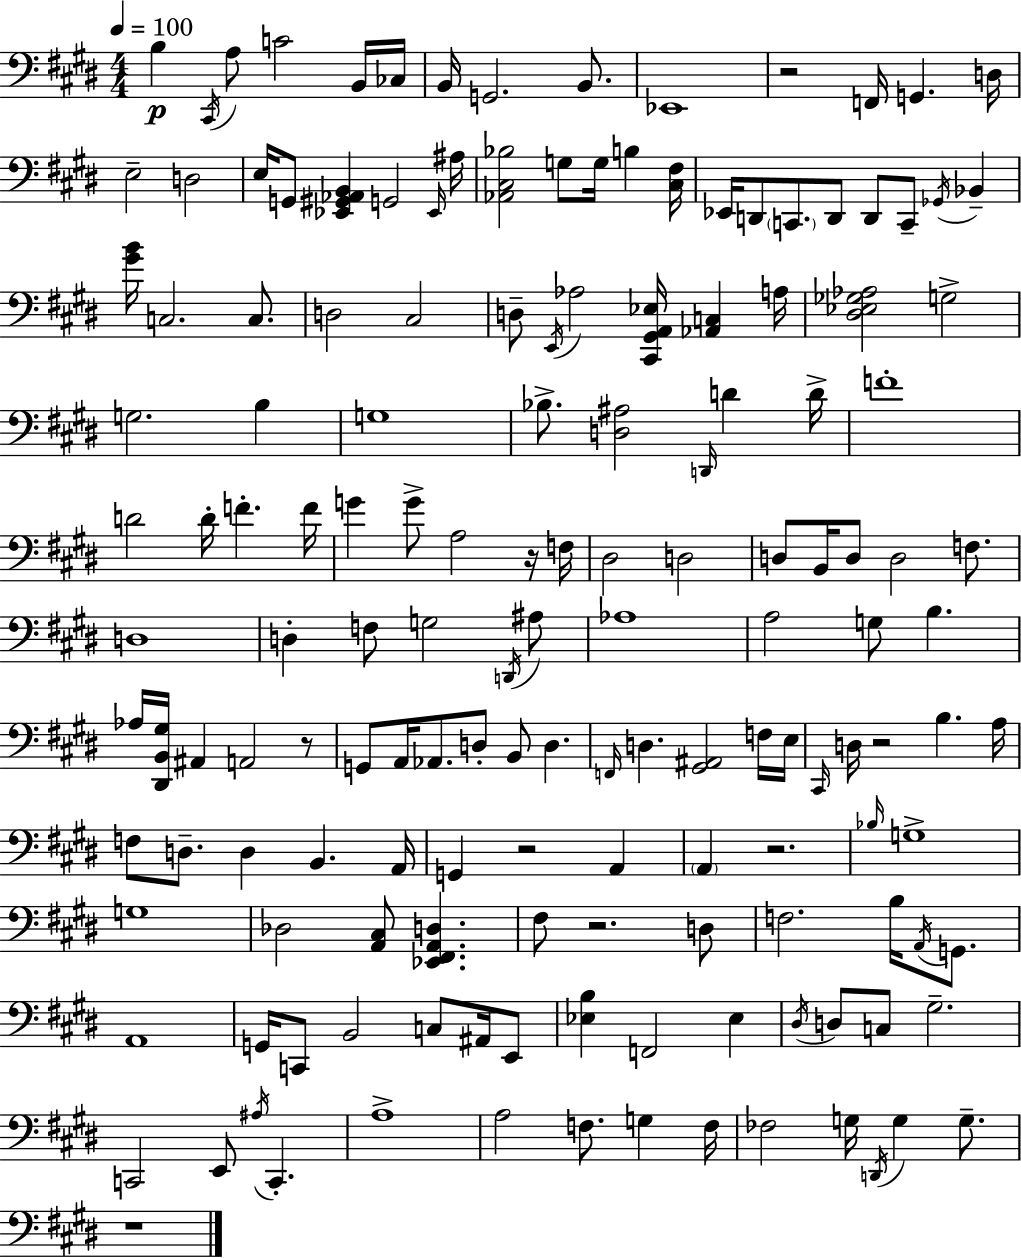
B3/q {C#2/s} A3/e C4/h B2/s Cb3/s B2/s G2/h. B2/e. Eb2/w R/h F2/s G2/q. D3/s E3/h D3/h E3/s G2/e [Eb2,G#2,Ab2,B2]/q G2/h {Eb2/s} A#3/s [Ab2,C#3,Bb3]/h G3/e G3/s B3/q [C#3,F#3]/s Eb2/s D2/e C2/e. D2/e D2/e C2/e {Gb2/s} Bb2/q [G#4,B4]/s C3/h. C3/e. D3/h C#3/h D3/e {E2/s} Ab3/h [C#2,G#2,A2,Eb3]/s [Ab2,C3]/q A3/s [D#3,Eb3,Gb3,Ab3]/h G3/h G3/h. B3/q G3/w Bb3/e. [D3,A#3]/h {D2/s} D4/q D4/s F4/w D4/h D4/s F4/q. F4/s G4/q G4/e A3/h R/s F3/s D#3/h D3/h D3/e B2/s D3/e D3/h F3/e. D3/w D3/q F3/e G3/h {D2/s} A#3/e Ab3/w A3/h G3/e B3/q. Ab3/s [D#2,B2,G#3]/s A#2/q A2/h R/e G2/e A2/s Ab2/e. D3/e B2/e D3/q. {F2/s} D3/q. [G#2,A#2]/h F3/s E3/s {C#2/s} D3/s R/h B3/q. A3/s F3/e D3/e. D3/q B2/q. A2/s G2/q R/h A2/q A2/q R/h. {Bb3/s} G3/w G3/w Db3/h [A2,C#3]/e [Eb2,F#2,A2,D3]/q. F#3/e R/h. D3/e F3/h. B3/s {A2/s} G2/e. A2/w G2/s C2/e B2/h C3/e A#2/s E2/e [Eb3,B3]/q F2/h Eb3/q {D#3/s} D3/e C3/e G#3/h. C2/h E2/e {A#3/s} C2/q. A3/w A3/h F3/e. G3/q F3/s Fb3/h G3/s {D2/s} G3/q G3/e. R/w